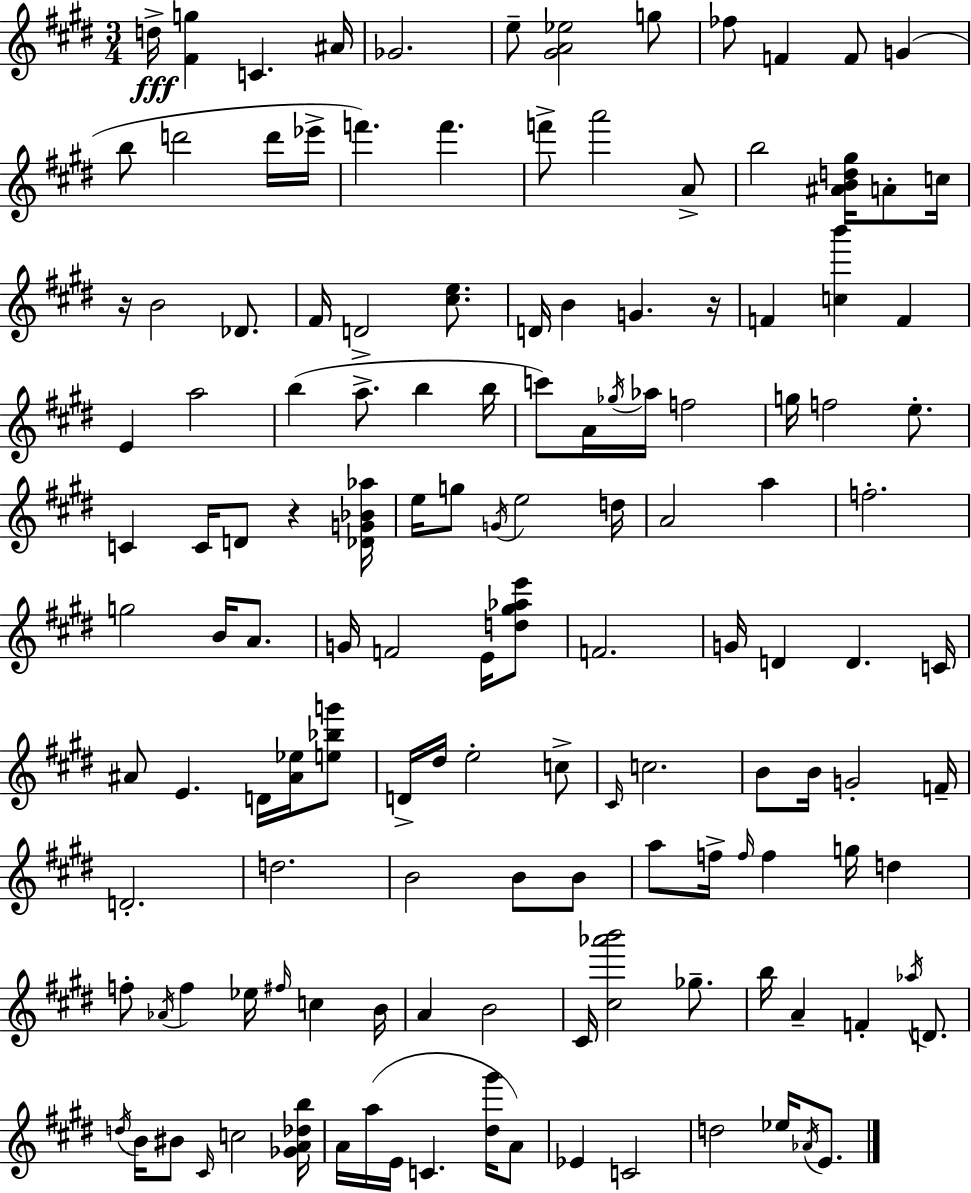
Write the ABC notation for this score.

X:1
T:
M:3/4
L:1/8
K:E
!fff!!accent!=d/2 [F=g]2 =C3 ^A/2 | _G6 | !tenuto!e [GA_e]4 =g | _f =F2 =F (=G2 |
b =d'4 =d'/2 !accent!_e'/2 | =f'3) =f'3 | !accent!=f' a'4 !accent!A | b4 [^AB=dg]/2 .=A =c/2 |
z/2 B4 _D3/2 | F/2 !accent!=D4 [ce]3/2 | =D/2 B2 =G3 z/2 | =F2 [=cb']2 =F2 |
E2 a4 | (b2 !accent!a3/2 b2 b/2 | =c') A/2 {/_g/2} _a/2 =f4 | =g/2 =f4 .e3/2 |
=C2 =C/2 =D z2 [_D=G_B_a]/2 | e/2 =g {/=G/2} e4 =d/2 | A4 a2 | .=f6 |
=g4 B/2 A3/2 | =G/2 =F4 E/2 [=d^g_ae'] | =F6 | =G/2 =D2 =D3 =C/2 |
^A E3 =D/2 [^A_e]/2 [=e_b=g'] | !accent!=D/2 ^d/2 .e4 !accent!=c | {C/2} =c6 | B B/2 .=G4 !tenuto!=F/2 |
.=D6 | =d6 | B4 B B | a !accent!=f/2 {=f/2} =f2 =g/2 =d2 |
.=f {/_A/2} =f2 _e/2 {^f/2} =c2 B/2 | A2 B4 | C/2 [c_a'b']4 !tenuto!_g3/2 | b/2 !tenuto!A2 .=F2 {/_a/2} =D3/2 |
{/=d/2} B/2 ^B {C/2} =c4 [_GA_d=b]/2 | A/2 (a/2 E/2 =C3 [dg']/2 A) | _E2 =C4 | =d4 _e/2 {/_A/2} =E3/2 |]